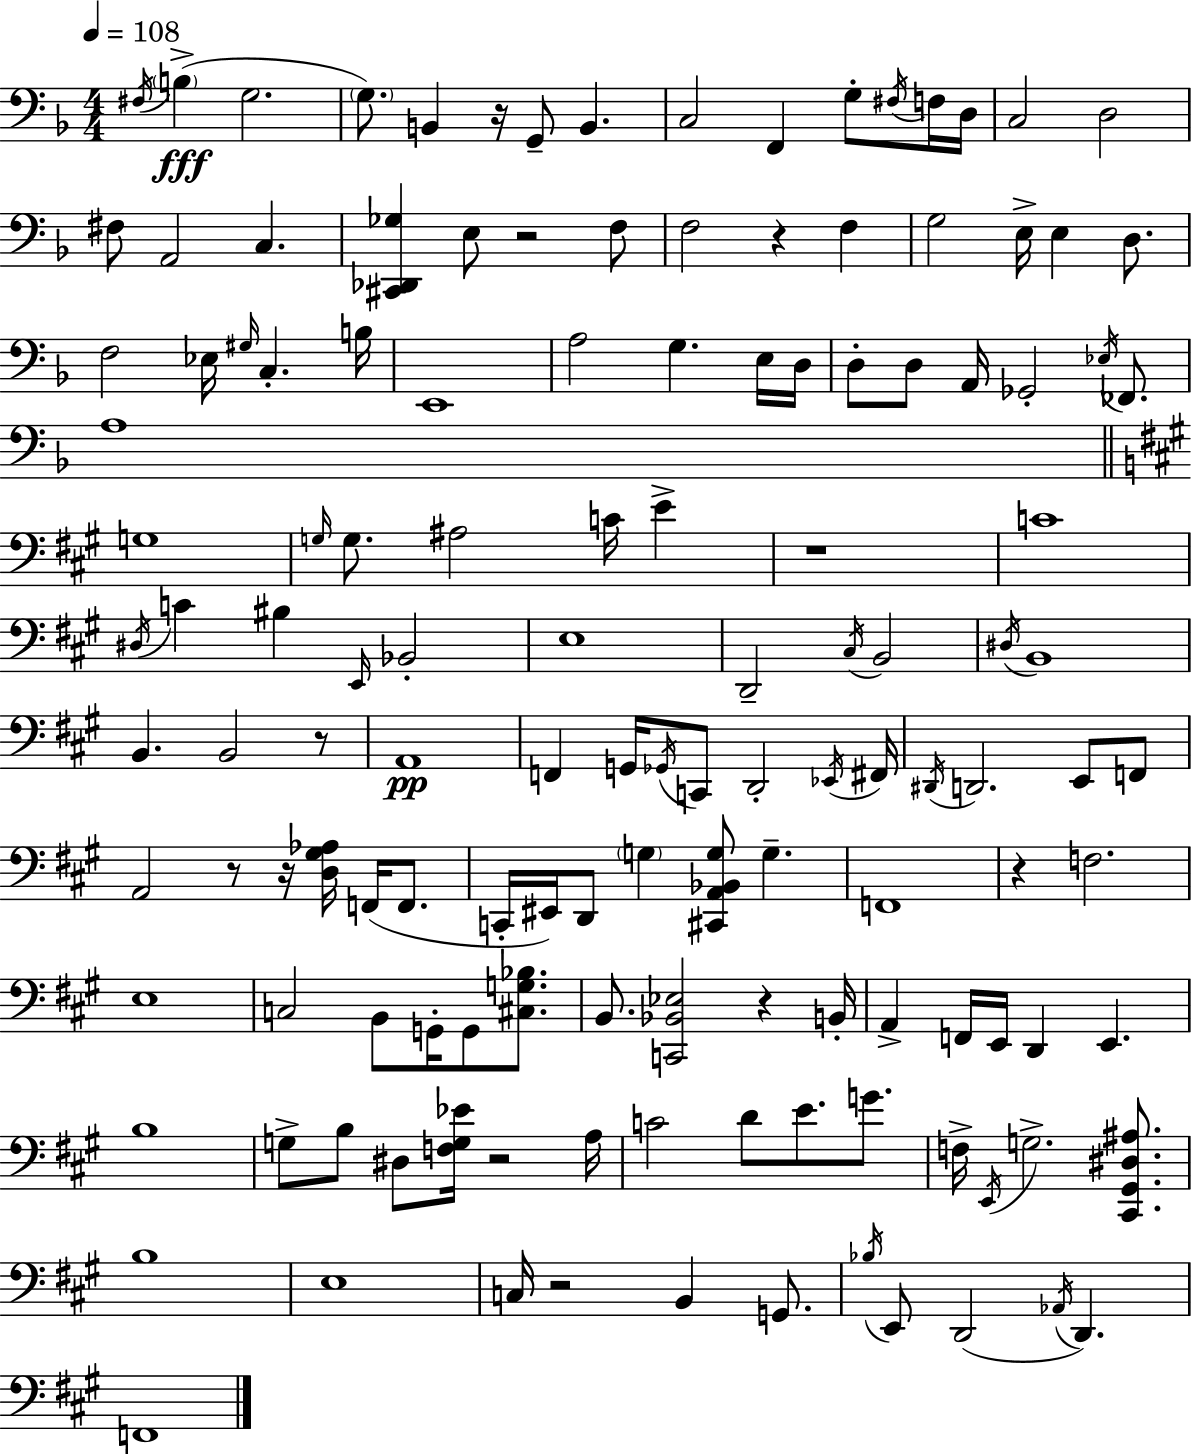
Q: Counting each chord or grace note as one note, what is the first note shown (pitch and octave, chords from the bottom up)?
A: F#3